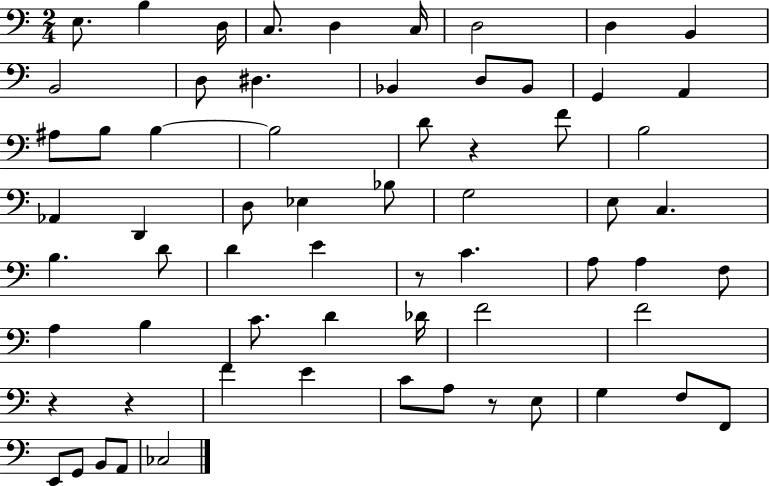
{
  \clef bass
  \numericTimeSignature
  \time 2/4
  \key c \major
  e8. b4 d16 | c8. d4 c16 | d2 | d4 b,4 | \break b,2 | d8 dis4. | bes,4 d8 bes,8 | g,4 a,4 | \break ais8 b8 b4~ | b2 | d'8 r4 f'8 | b2 | \break aes,4 d,4 | d8 ees4 bes8 | g2 | e8 c4. | \break b4. d'8 | d'4 e'4 | r8 c'4. | a8 a4 f8 | \break a4 b4 | c'8. d'4 des'16 | f'2 | f'2 | \break r4 r4 | f'4 e'4 | c'8 a8 r8 e8 | g4 f8 f,8 | \break e,8 g,8 b,8 a,8 | ces2 | \bar "|."
}